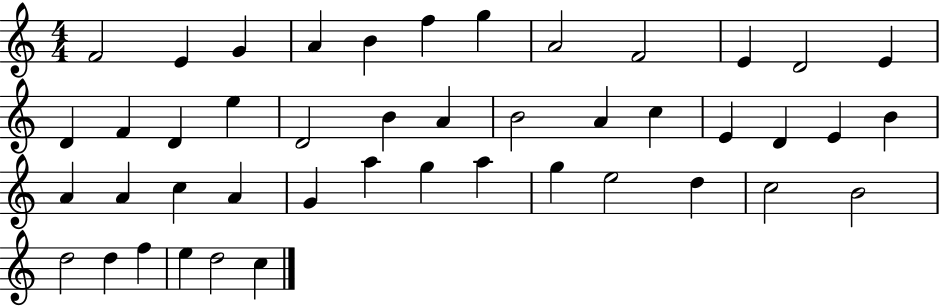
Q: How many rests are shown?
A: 0